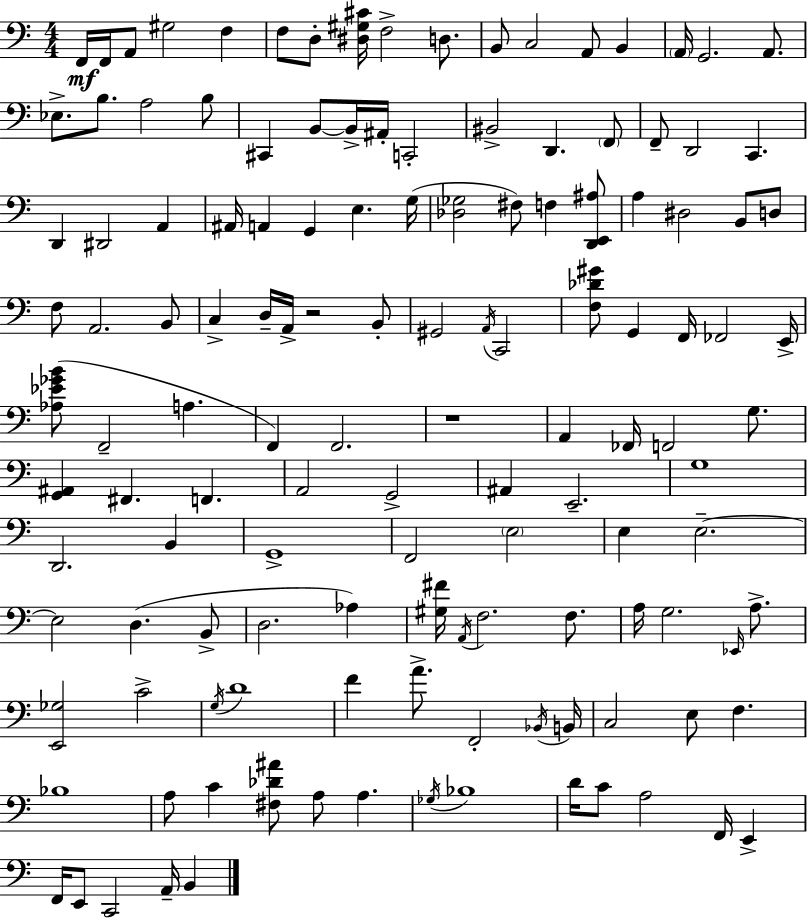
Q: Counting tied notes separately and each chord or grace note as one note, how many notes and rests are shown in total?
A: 132